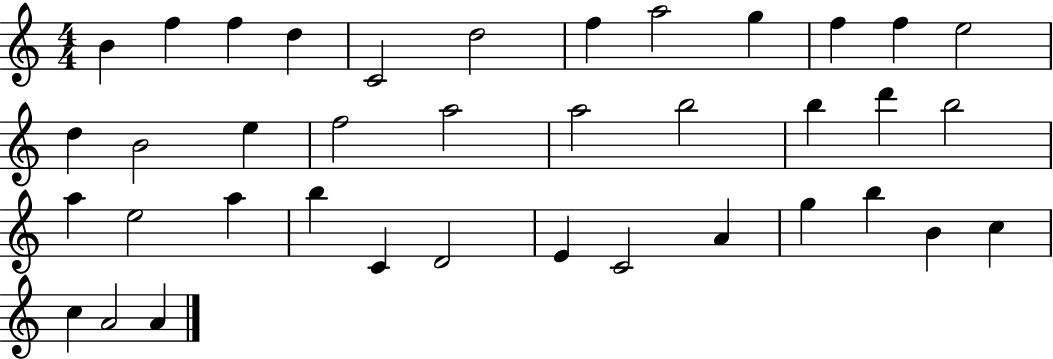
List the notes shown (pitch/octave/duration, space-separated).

B4/q F5/q F5/q D5/q C4/h D5/h F5/q A5/h G5/q F5/q F5/q E5/h D5/q B4/h E5/q F5/h A5/h A5/h B5/h B5/q D6/q B5/h A5/q E5/h A5/q B5/q C4/q D4/h E4/q C4/h A4/q G5/q B5/q B4/q C5/q C5/q A4/h A4/q